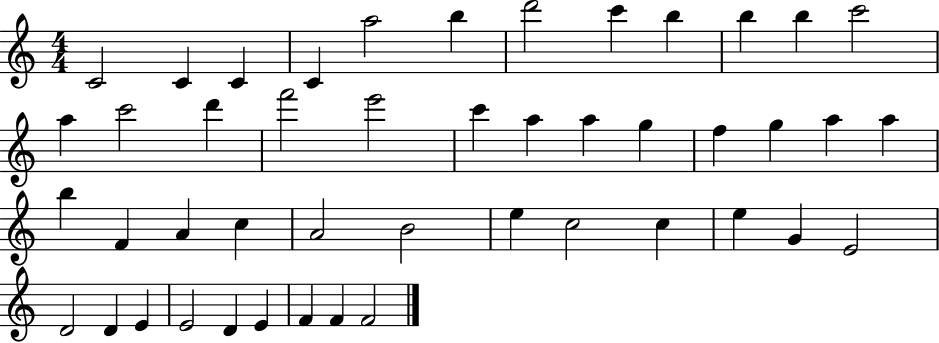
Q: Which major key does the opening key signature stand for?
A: C major